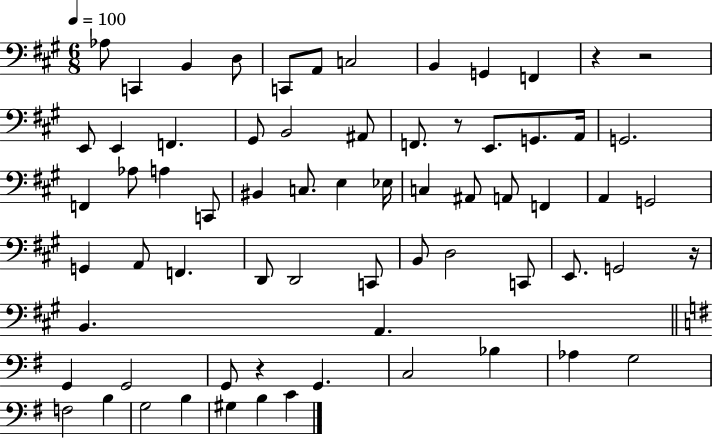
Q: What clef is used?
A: bass